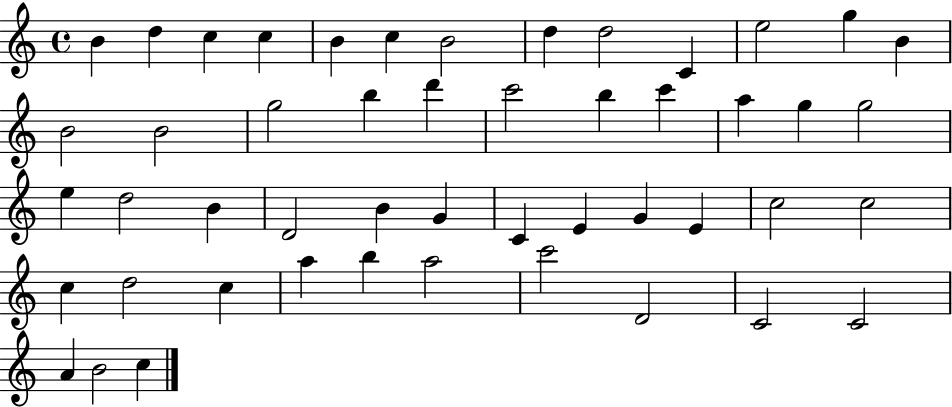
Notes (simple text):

B4/q D5/q C5/q C5/q B4/q C5/q B4/h D5/q D5/h C4/q E5/h G5/q B4/q B4/h B4/h G5/h B5/q D6/q C6/h B5/q C6/q A5/q G5/q G5/h E5/q D5/h B4/q D4/h B4/q G4/q C4/q E4/q G4/q E4/q C5/h C5/h C5/q D5/h C5/q A5/q B5/q A5/h C6/h D4/h C4/h C4/h A4/q B4/h C5/q